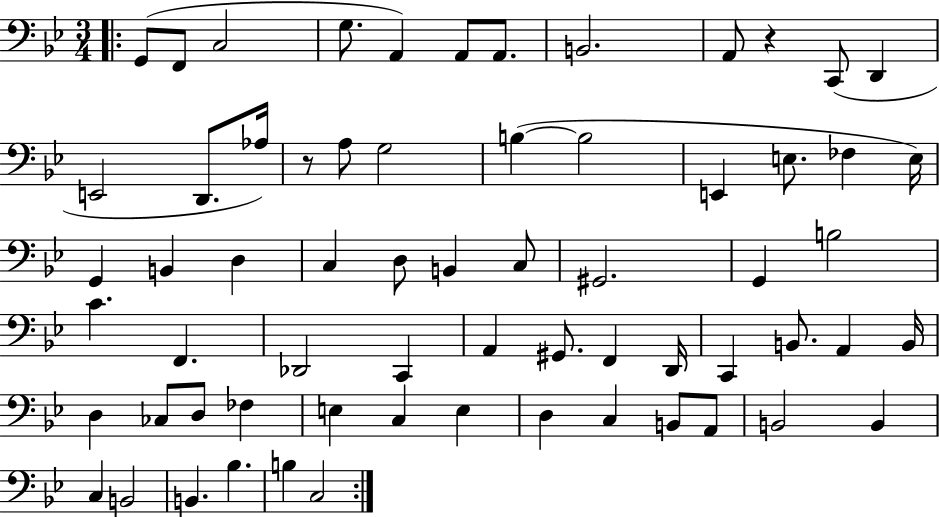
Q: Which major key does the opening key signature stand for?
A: Bb major